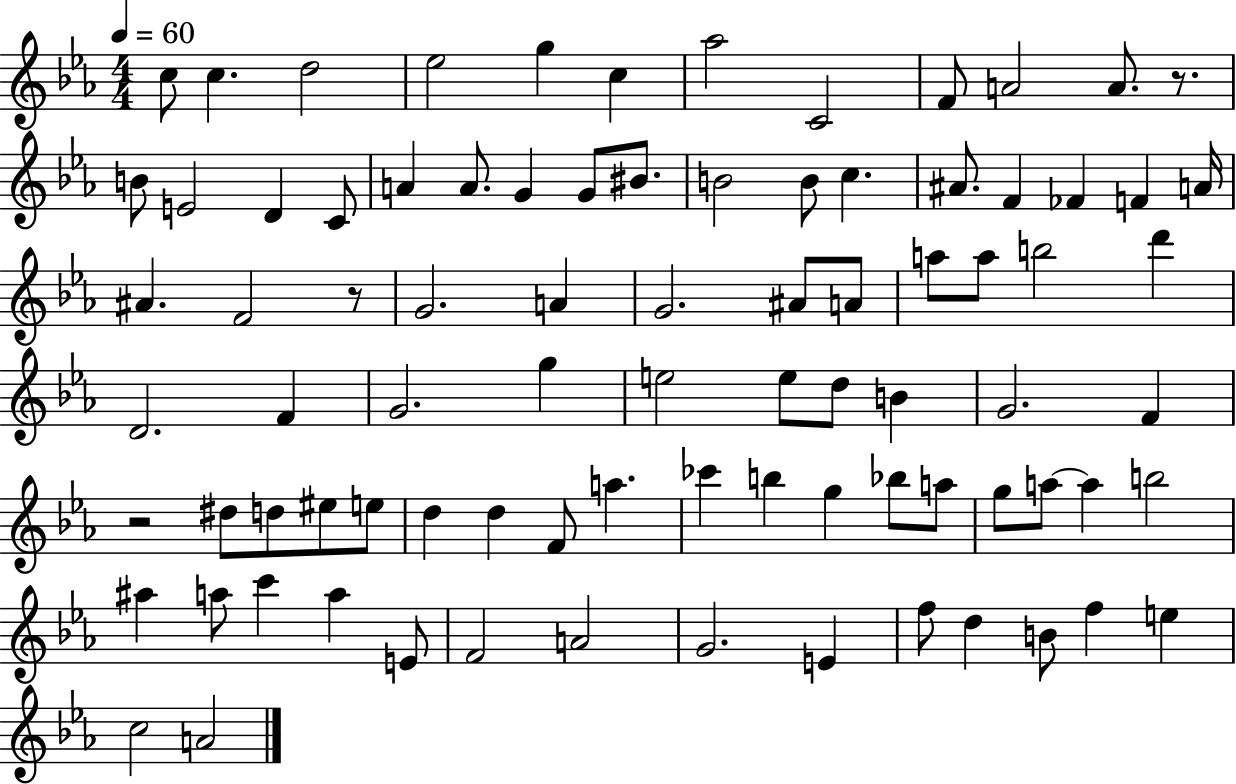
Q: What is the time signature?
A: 4/4